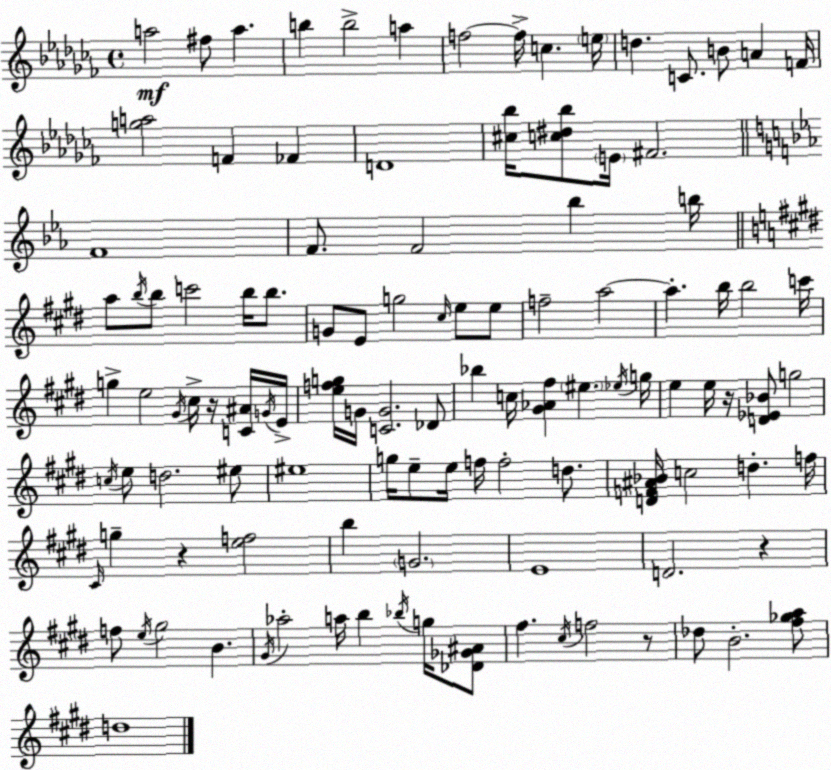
X:1
T:
M:C
L:1/8
K:Abm
!mf!=a4 ^f =a3 | =b2 !accent!=b4 =a2 | =f4- !accent!=f/2 =c3 =e/2 | =d3 =C3/2 =B =A2 =F/2 |
[=g=a]4 =F2 _F2 | =D8 | [^cb]/2 [=c^db] =E/2 ^F6 ||
K:Eb
F8 | F3/2 F4 b2 =b/2 ||
K:E
a {/b/2} b =c'4 b/2 b3/2 | =G E =g4 {c/2} e e | !tenuto!=f4 a4- | .a3 b/2 b4 =c'/2 |
!accent!=g2 e4 {/^G/2} !accent!c/2 z/2 [=C^A]/2 {/=G/2} !accent!E/2 | [e=f=g]/2 =G/2 [=C=G]6 _D | _b2 =c/2 [G_Af]2 ^e3 {/_e/2} =g/2 | e2 e/2 z/2 [=D_E_B] =g4 |
{/=c/2} e =d6 ^e | ^e8 | =g/2 !tenuto!e e/2 =f/2 .=f4 =d3/2 | [=D=F^A_B]/2 =c4 .=d3 =f/2 |
{C/2} !tenuto!=g2 z2 [e=f]4 | b2 =G6 | E8 | =D6 z2 |
=f {/e/2} g4 B3 | {/G/2} ._a4 =a/2 b2 {/_b/2} =g/2 [_D_G^A] | f3 {/c/2} =f4 z | _d .B6 [f_ga] |
=d8 |]